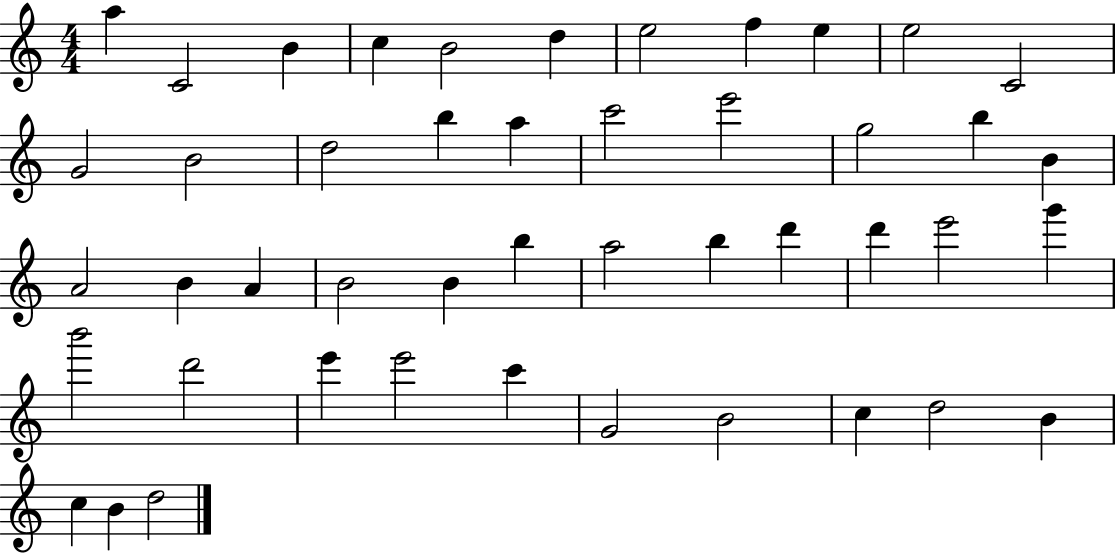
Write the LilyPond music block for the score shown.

{
  \clef treble
  \numericTimeSignature
  \time 4/4
  \key c \major
  a''4 c'2 b'4 | c''4 b'2 d''4 | e''2 f''4 e''4 | e''2 c'2 | \break g'2 b'2 | d''2 b''4 a''4 | c'''2 e'''2 | g''2 b''4 b'4 | \break a'2 b'4 a'4 | b'2 b'4 b''4 | a''2 b''4 d'''4 | d'''4 e'''2 g'''4 | \break b'''2 d'''2 | e'''4 e'''2 c'''4 | g'2 b'2 | c''4 d''2 b'4 | \break c''4 b'4 d''2 | \bar "|."
}